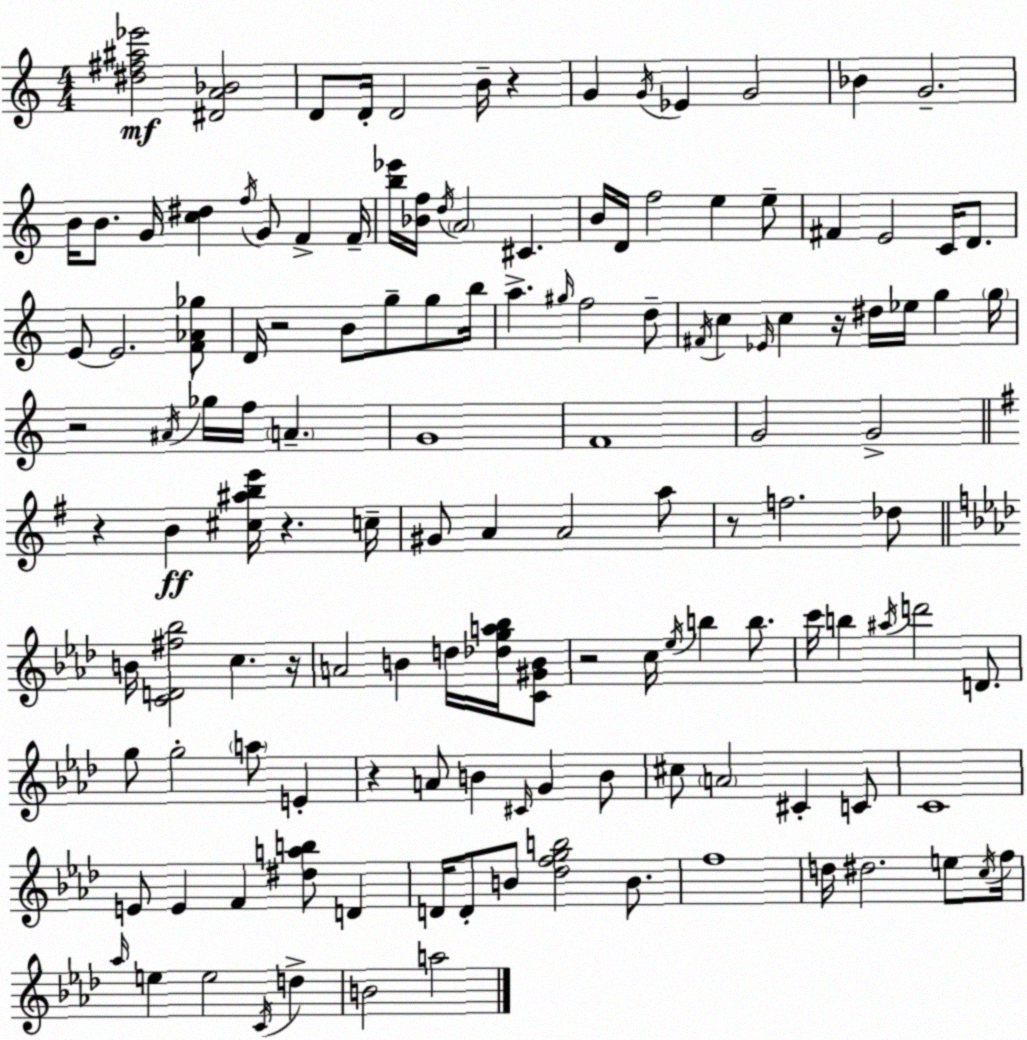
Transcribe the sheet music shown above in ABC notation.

X:1
T:
M:4/4
L:1/8
K:Am
!mf![^d^f^a_e']4 [^D=A_B]4 | D .D/2 D4 !tenuto!B/2 z2 | G2 {/G/2} _E2 G4 | _B2 !tenuto!G6 |
B/2 B3/2 G/2 [c^d]2 {/f/2} G !accent!F2 !tenuto!F/2 | [b_e']/2 [_Bf]/2 {/d/2} A4 ^C3 | B/2 D/2 f4 e2 !tenuto!e | ^F2 E4 C/2 D3/2 |
E- E6 [F_A_g] | D/2 z4 B !tenuto!g g b/2 | !accent!a3 {^g/2} f4 !tenuto!d | {/^F/2} c2 {_E/2} c2 z/2 ^d/2 _e/2 g2 g/2 |
z4 {/^A/2} _g/2 f/2 !tenuto!=A3 | G8 | F8 | G4 !accent!G4 ||
K:G
z2 !ff!B2 [^c^abe']/2 z3 !tenuto!=c/2 | ^G A2 A4 a | z =f6 _d ||
K:Ab
=B/2 [C=D^f_b]4 c3 z/2 | =A4 =B2 =d/2 [_dg=a_b]/2 [C^G=B] | z4 c/2 {/e/2} =b2 =b3/2 | c'/2 =b2 {/^a/2} =d'4 =D3/2 |
g .g4 =a .=E2 | z2 =A =B2 {^C/2} G2 =B | ^c =A4 .^C2 =C | C8 |
=E =E2 F2 [^d=a=b] =D2 | =D/2 .=D =B [_dfg=b]4 =B3/2 | f8 | =d/2 ^d6 =e {/c/2} f/2 |
{a/2} =e2 =e4 {/C/2} !accent!=d2 | =B4 =a4 |]